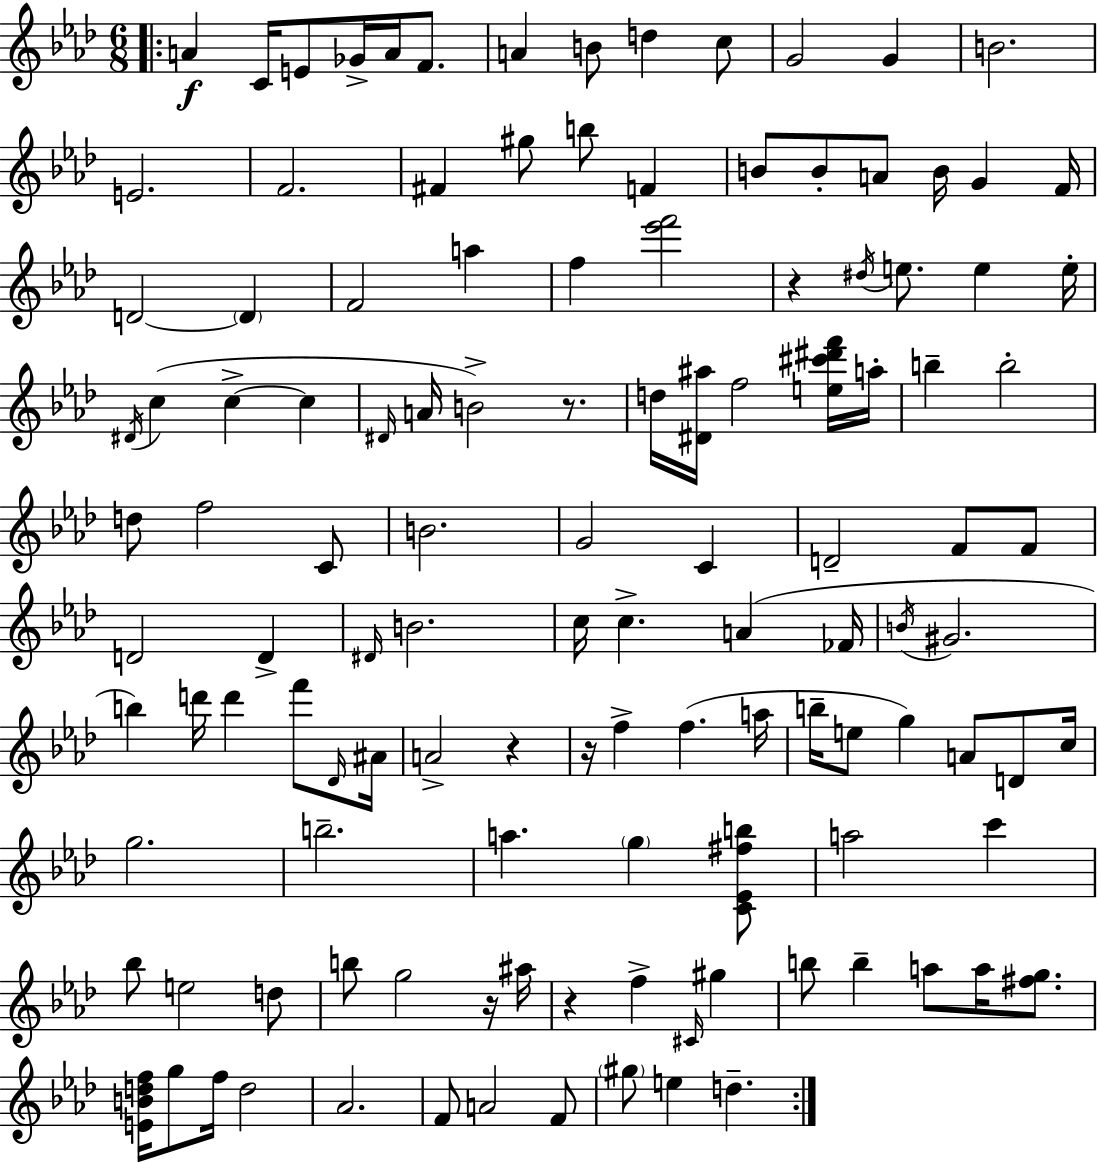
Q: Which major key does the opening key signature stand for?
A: Ab major